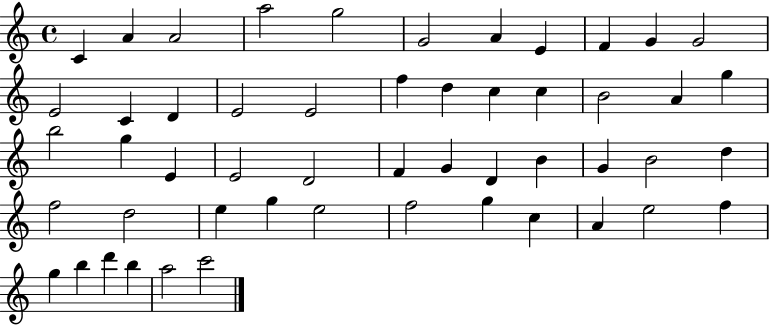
{
  \clef treble
  \time 4/4
  \defaultTimeSignature
  \key c \major
  c'4 a'4 a'2 | a''2 g''2 | g'2 a'4 e'4 | f'4 g'4 g'2 | \break e'2 c'4 d'4 | e'2 e'2 | f''4 d''4 c''4 c''4 | b'2 a'4 g''4 | \break b''2 g''4 e'4 | e'2 d'2 | f'4 g'4 d'4 b'4 | g'4 b'2 d''4 | \break f''2 d''2 | e''4 g''4 e''2 | f''2 g''4 c''4 | a'4 e''2 f''4 | \break g''4 b''4 d'''4 b''4 | a''2 c'''2 | \bar "|."
}